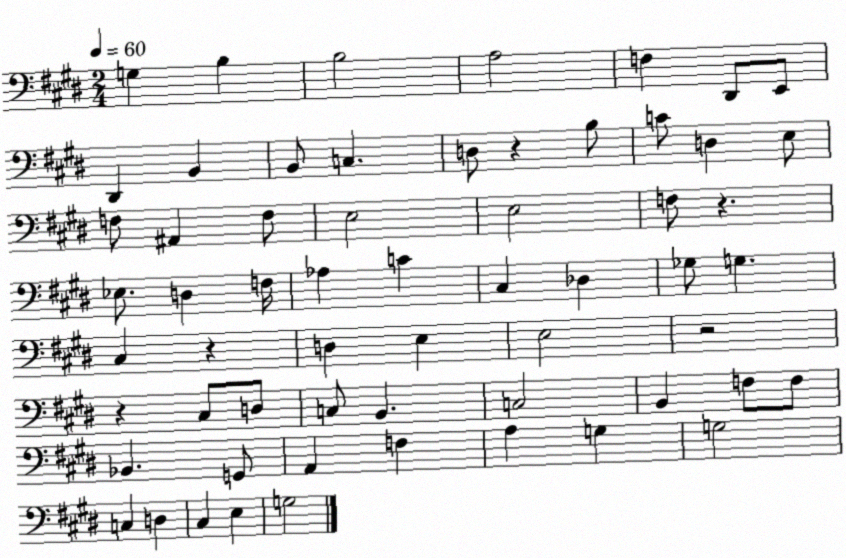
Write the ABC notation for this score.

X:1
T:
M:2/4
L:1/8
Q:1/4=60
K:E clef=bass
=G,2 B,2 | B,4 | A,4 | =F,2 D,, E,, |
D,,2 B,,2 | B,, =C,3 | =D, z2 B, | =C =D,2 E, |
=F, ^A,,2 =F, | E,4 | E,4 | =F, z3 |
_E,3/2 =D,2 =F,/2 | _A,2 =C2 | C,2 _D,2 | _G, =G,3 |
C,2 z2 | =D,2 E,2 | E,4 | z4 |
z2 C, =D, | =C, B,,3 | =C,4 | B,,2 =F, =F, |
_B,,3 =G,, | A,,2 =F,2 | A,2 =G,2 | =G,4 |
=C,2 =D,2 | C,2 E,2 | =G,4 |]